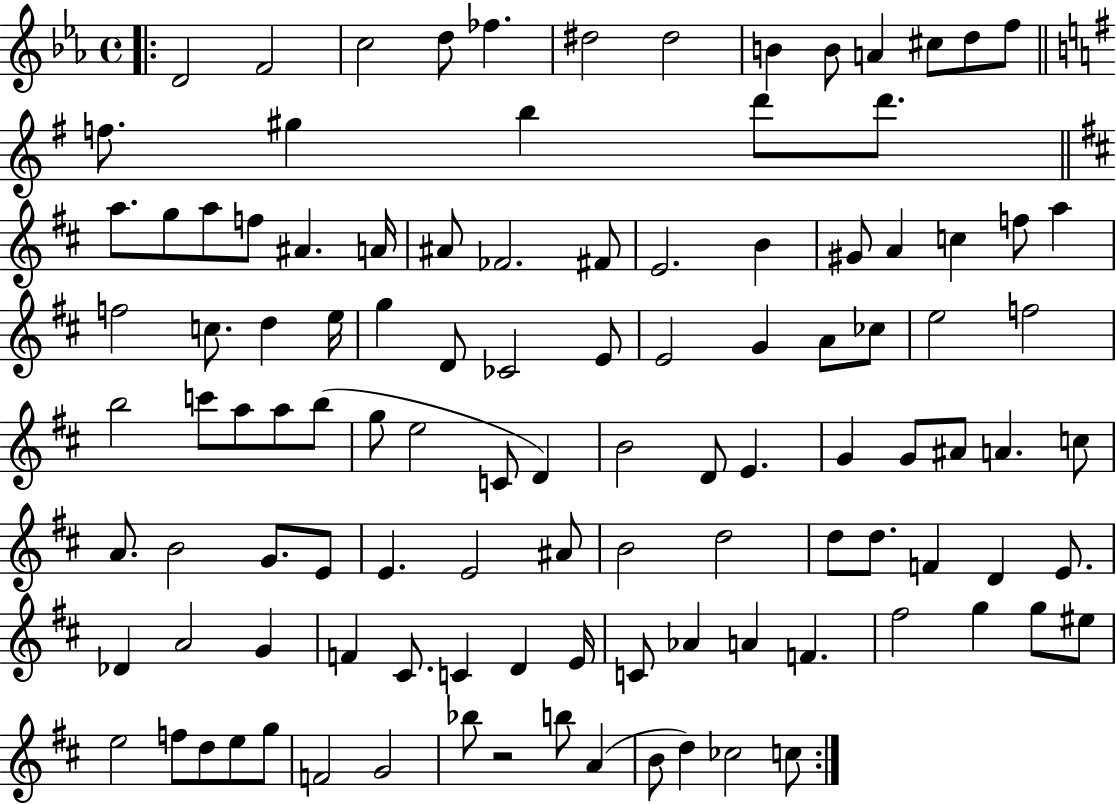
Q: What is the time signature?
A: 4/4